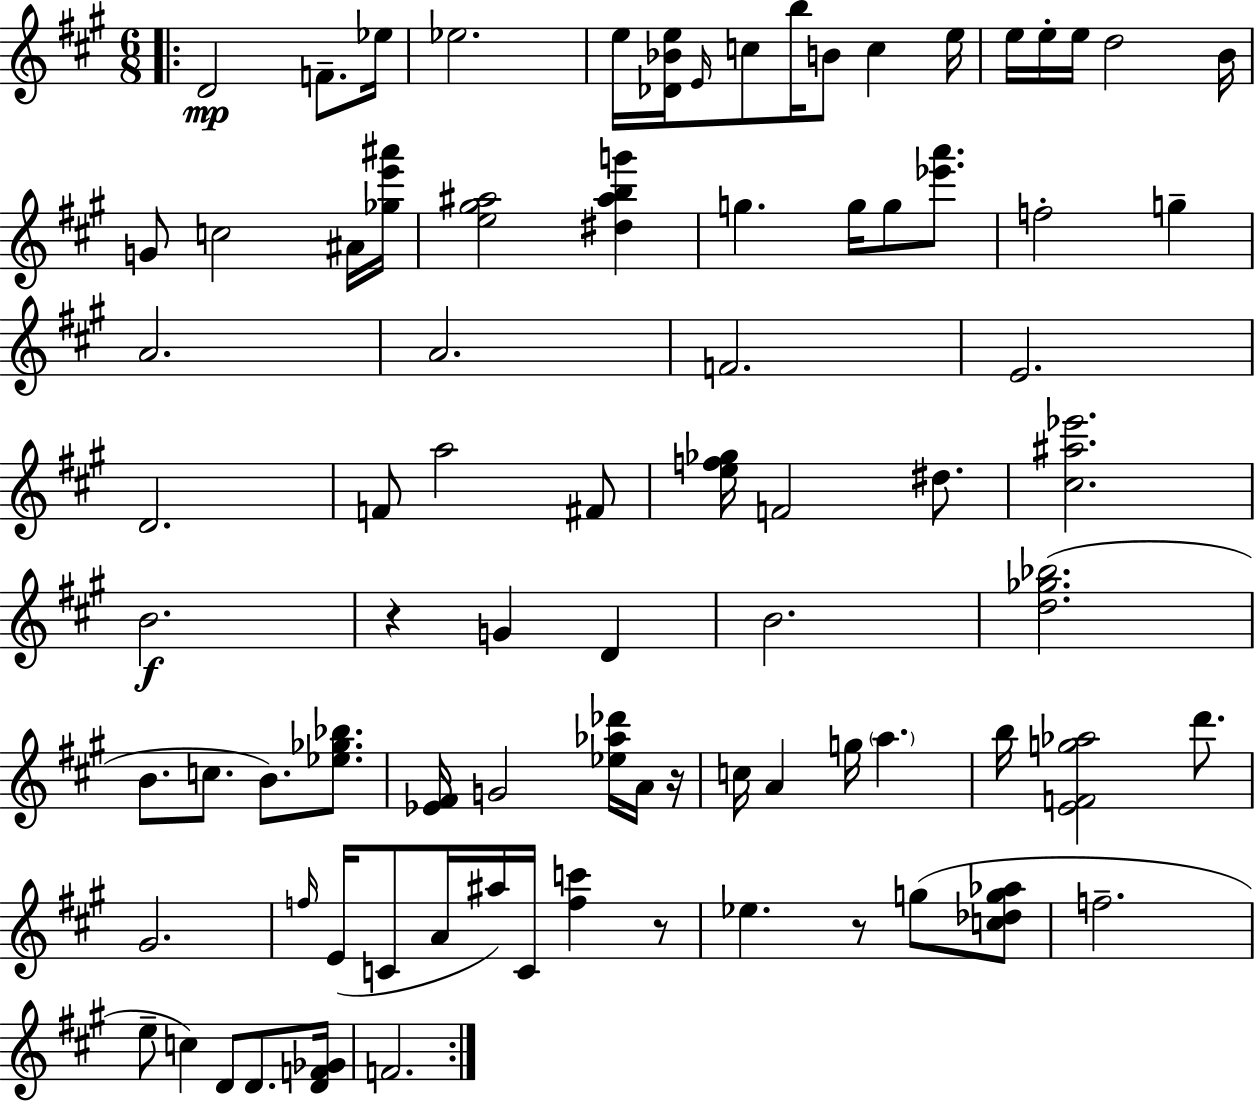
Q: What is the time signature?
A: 6/8